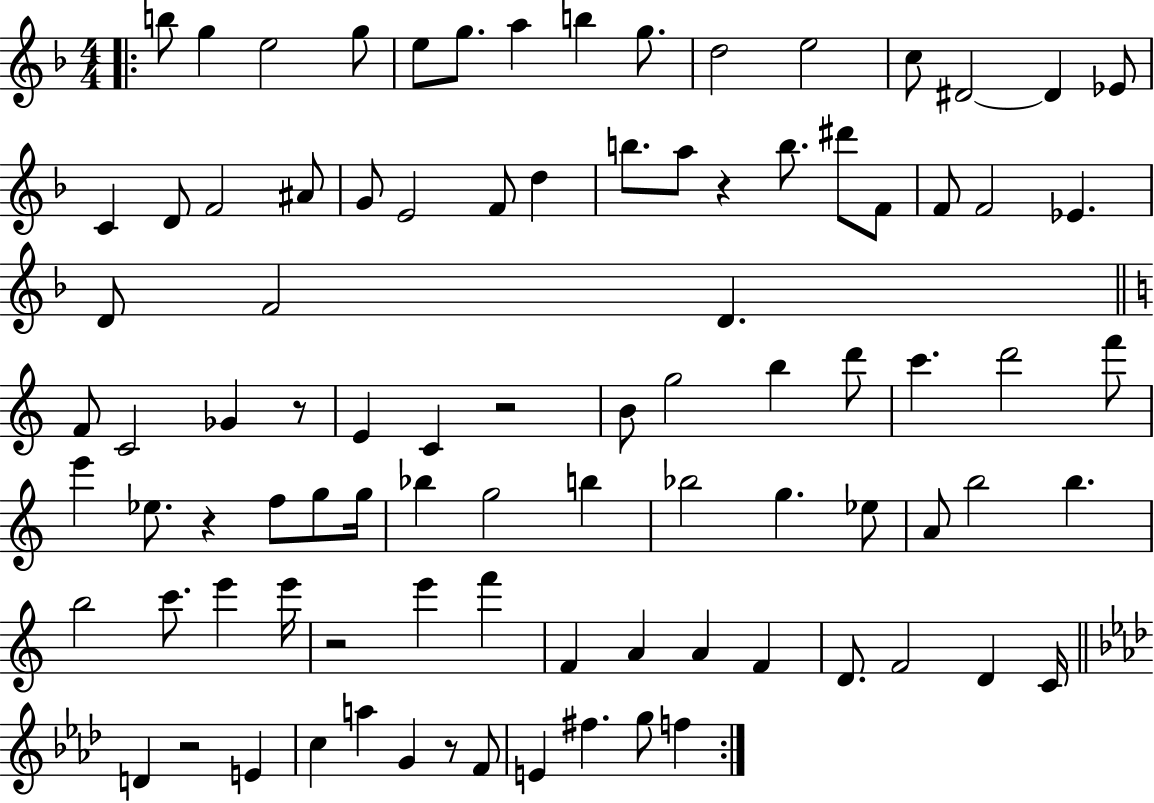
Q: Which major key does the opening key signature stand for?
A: F major